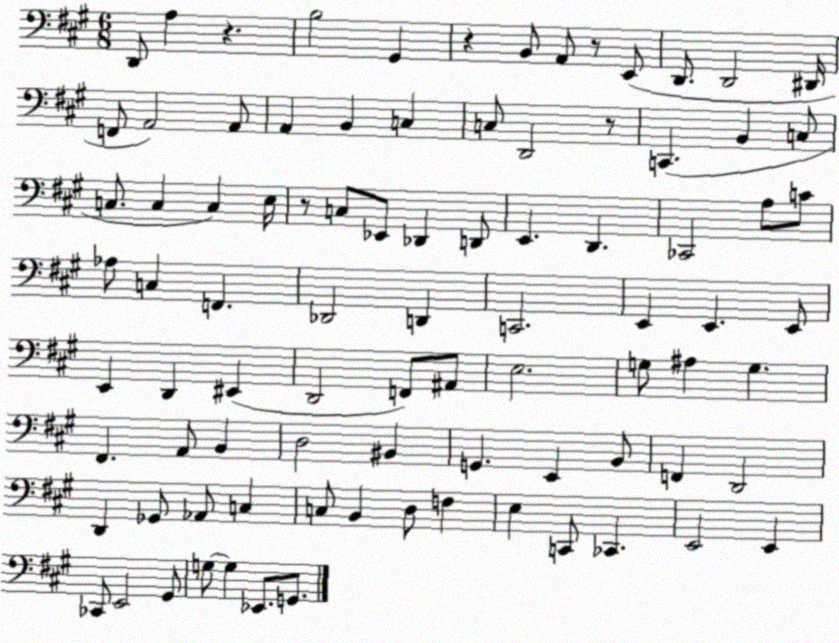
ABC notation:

X:1
T:
M:6/8
L:1/8
K:A clef=bass
D,, A,2 z3 | B,4 G,,2 | z2 B,, A,, z (E,, | D,,3/2 D,,4 ^D,,/2 |
=F,, A,,4) A,, | A,,2 B,,2 =C,2 | =C, D,,4 z | (=C,,3 B,,2 =C, |
=C,3/2 =C,2 =C,2) E,/2 | z =C, _E,, _D,,2 =D,, | E,,3 D,,3 | _C,,4 A, =C |
_A, =C,2 =F,,3 | _D,,4 =D,,2 | =C,,6 | E,,2 E,,3 E,, |
E,,2 D,,2 (^E,,2 | D,,4 =F,,) ^A,, | E,6 | =G, ^A,2 =G,3 |
F,,3 A,, B,,2 | D,4 ^B,,2 | =G,,3 E,,2 B,, | =F,,2 D,,4 |
D,,2 _G,, _A,, =C,2 | =C, B,,2 D, =F,2 | E,2 =C,, _C,,3 | E,,4 E,,2 |
_C,, E,,4 G,, | =G,- =G,2 _E,,3/2 =G,,3/2 |]